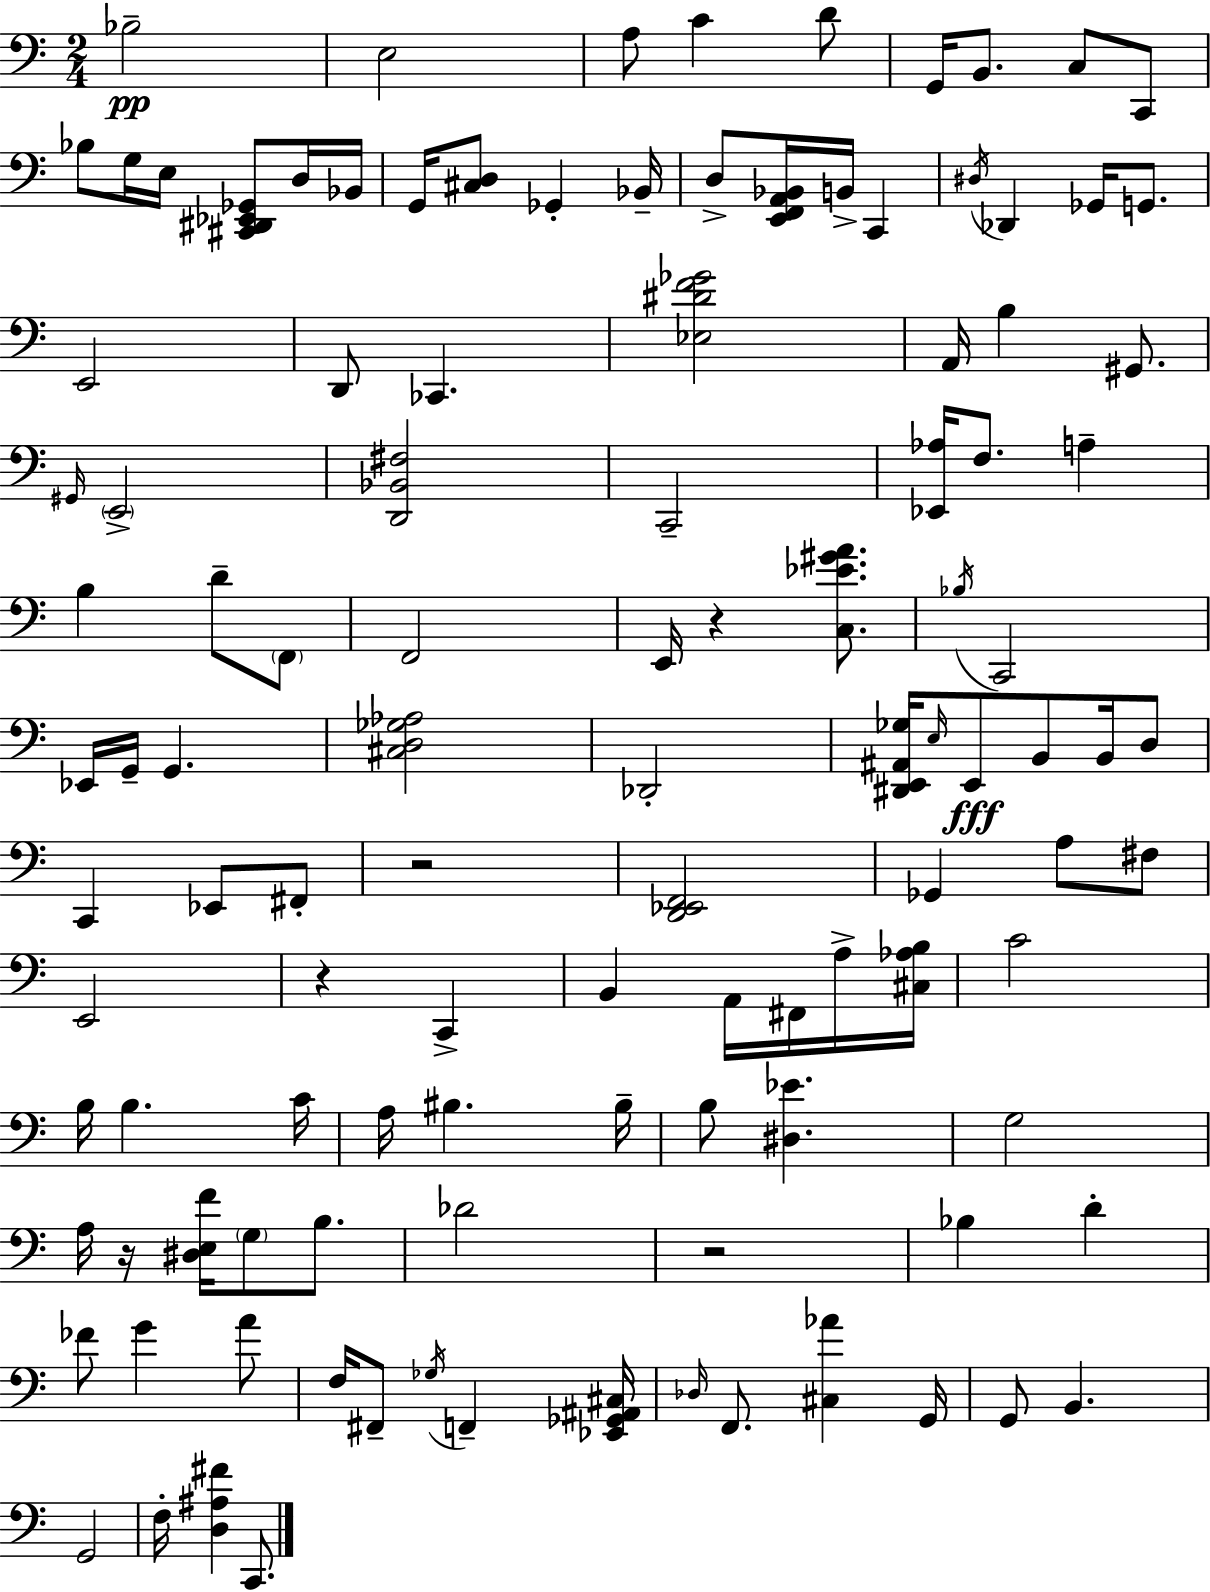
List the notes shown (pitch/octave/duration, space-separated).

Bb3/h E3/h A3/e C4/q D4/e G2/s B2/e. C3/e C2/e Bb3/e G3/s E3/s [C#2,D#2,Eb2,Gb2]/e D3/s Bb2/s G2/s [C#3,D3]/e Gb2/q Bb2/s D3/e [E2,F2,A2,Bb2]/s B2/s C2/q {D#3/s} Db2/q Gb2/s G2/e. E2/h D2/e Cb2/q. [Eb3,D#4,F4,Gb4]/h A2/s B3/q G#2/e. {G#2/s} E2/h [D2,Bb2,F#3]/h C2/h [Eb2,Ab3]/s F3/e. A3/q B3/q D4/e F2/e F2/h E2/s R/q [C3,Eb4,G#4,A4]/e. {Bb3/s} C2/h Eb2/s G2/s G2/q. [C#3,D3,Gb3,Ab3]/h Db2/h [D#2,E2,A#2,Gb3]/s {E3/s} E2/e B2/e B2/s D3/e C2/q Eb2/e F#2/e R/h [D2,Eb2,F2]/h Gb2/q A3/e F#3/e E2/h R/q C2/q B2/q A2/s F#2/s A3/s [C#3,Ab3,B3]/s C4/h B3/s B3/q. C4/s A3/s B#3/q. B#3/s B3/e [D#3,Eb4]/q. G3/h A3/s R/s [D#3,E3,F4]/s G3/e B3/e. Db4/h R/h Bb3/q D4/q Fb4/e G4/q A4/e F3/s F#2/e {Gb3/s} F2/q [Eb2,Gb2,A#2,C#3]/s {Db3/s} F2/e. [C#3,Ab4]/q G2/s G2/e B2/q. G2/h F3/s [D3,A#3,F#4]/q C2/e.